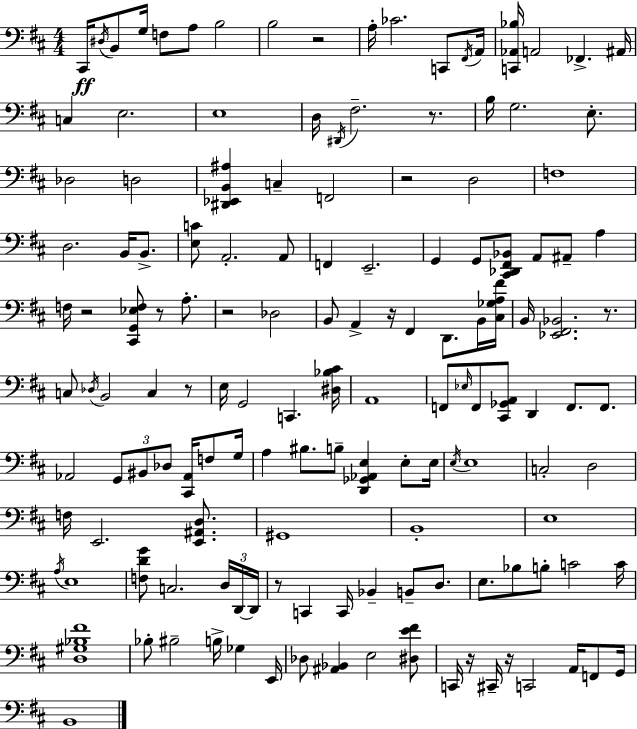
C#2/s {D#3/s} B2/e G3/s F3/e A3/e B3/h B3/h R/h A3/s Cb4/h. C2/e {F#2/s} A2/s [C2,Ab2,Bb3]/s A2/h Fb2/q. A#2/s C3/q E3/h. E3/w D3/s {D#2/s} F#3/h. R/e. B3/s G3/h. E3/e. Db3/h D3/h [D#2,Eb2,B2,A#3]/q C3/q F2/h R/h D3/h F3/w D3/h. B2/s B2/e. [E3,C4]/e A2/h. A2/e F2/q E2/h. G2/q G2/e [C#2,Db2,F#2,Bb2]/e A2/e A#2/e A3/q F3/s R/h [C#2,G2,Eb3,F3]/e R/e A3/e. R/h Db3/h B2/e A2/q R/s F#2/q D2/e. B2/s [C#3,Gb3,A3,F#4]/s B2/s [Eb2,F#2,Bb2]/h. R/e. C3/e {Db3/s} B2/h C3/q R/e E3/s G2/h C2/q. [D#3,Bb3,C#4]/s A2/w F2/e {Eb3/s} F2/e [C#2,Gb2,A2]/e D2/q F2/e. F2/e. Ab2/h 3(G2/e B#2/e Db3/e) [C#2,Ab2]/s F3/e G3/s A3/q B#3/e. B3/e [D2,Gb2,Ab2,E3]/q E3/e E3/s {E3/s} E3/w C3/h D3/h F3/s E2/h. [E2,A#2,D3]/e. G#2/w B2/w E3/w {A3/s} E3/w [F3,D4,G4]/e C3/h. 3(D3/s D2/s D2/s) R/e C2/q C2/s Bb2/q B2/e D3/e. E3/e. Bb3/e B3/e C4/h C4/s [D3,G#3,Bb3,F#4]/w Bb3/e B#3/h B3/s Gb3/q E2/s Db3/e [A#2,Bb2]/q E3/h [D#3,E4,F#4]/e C2/s R/s C#2/s R/s C2/h A2/s F2/e G2/s B2/w